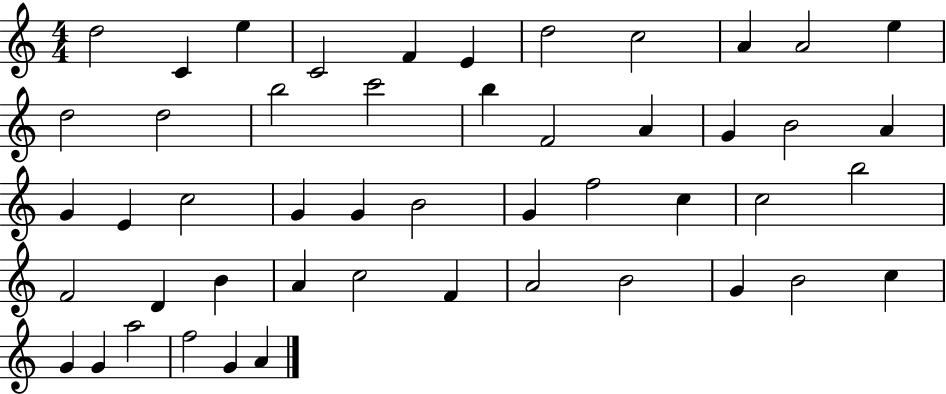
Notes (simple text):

D5/h C4/q E5/q C4/h F4/q E4/q D5/h C5/h A4/q A4/h E5/q D5/h D5/h B5/h C6/h B5/q F4/h A4/q G4/q B4/h A4/q G4/q E4/q C5/h G4/q G4/q B4/h G4/q F5/h C5/q C5/h B5/h F4/h D4/q B4/q A4/q C5/h F4/q A4/h B4/h G4/q B4/h C5/q G4/q G4/q A5/h F5/h G4/q A4/q